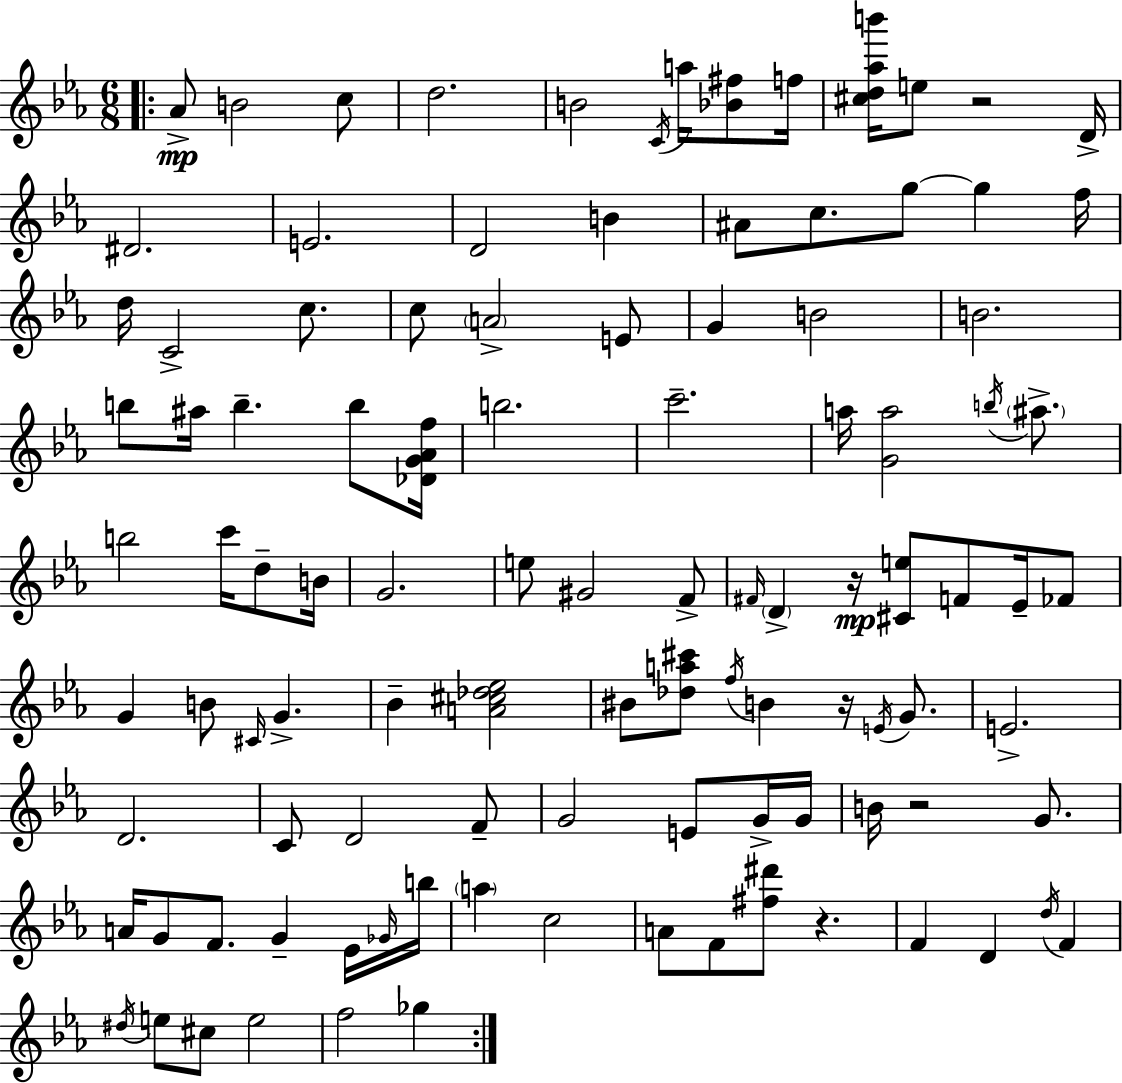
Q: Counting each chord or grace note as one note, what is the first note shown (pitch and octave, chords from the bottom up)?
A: Ab4